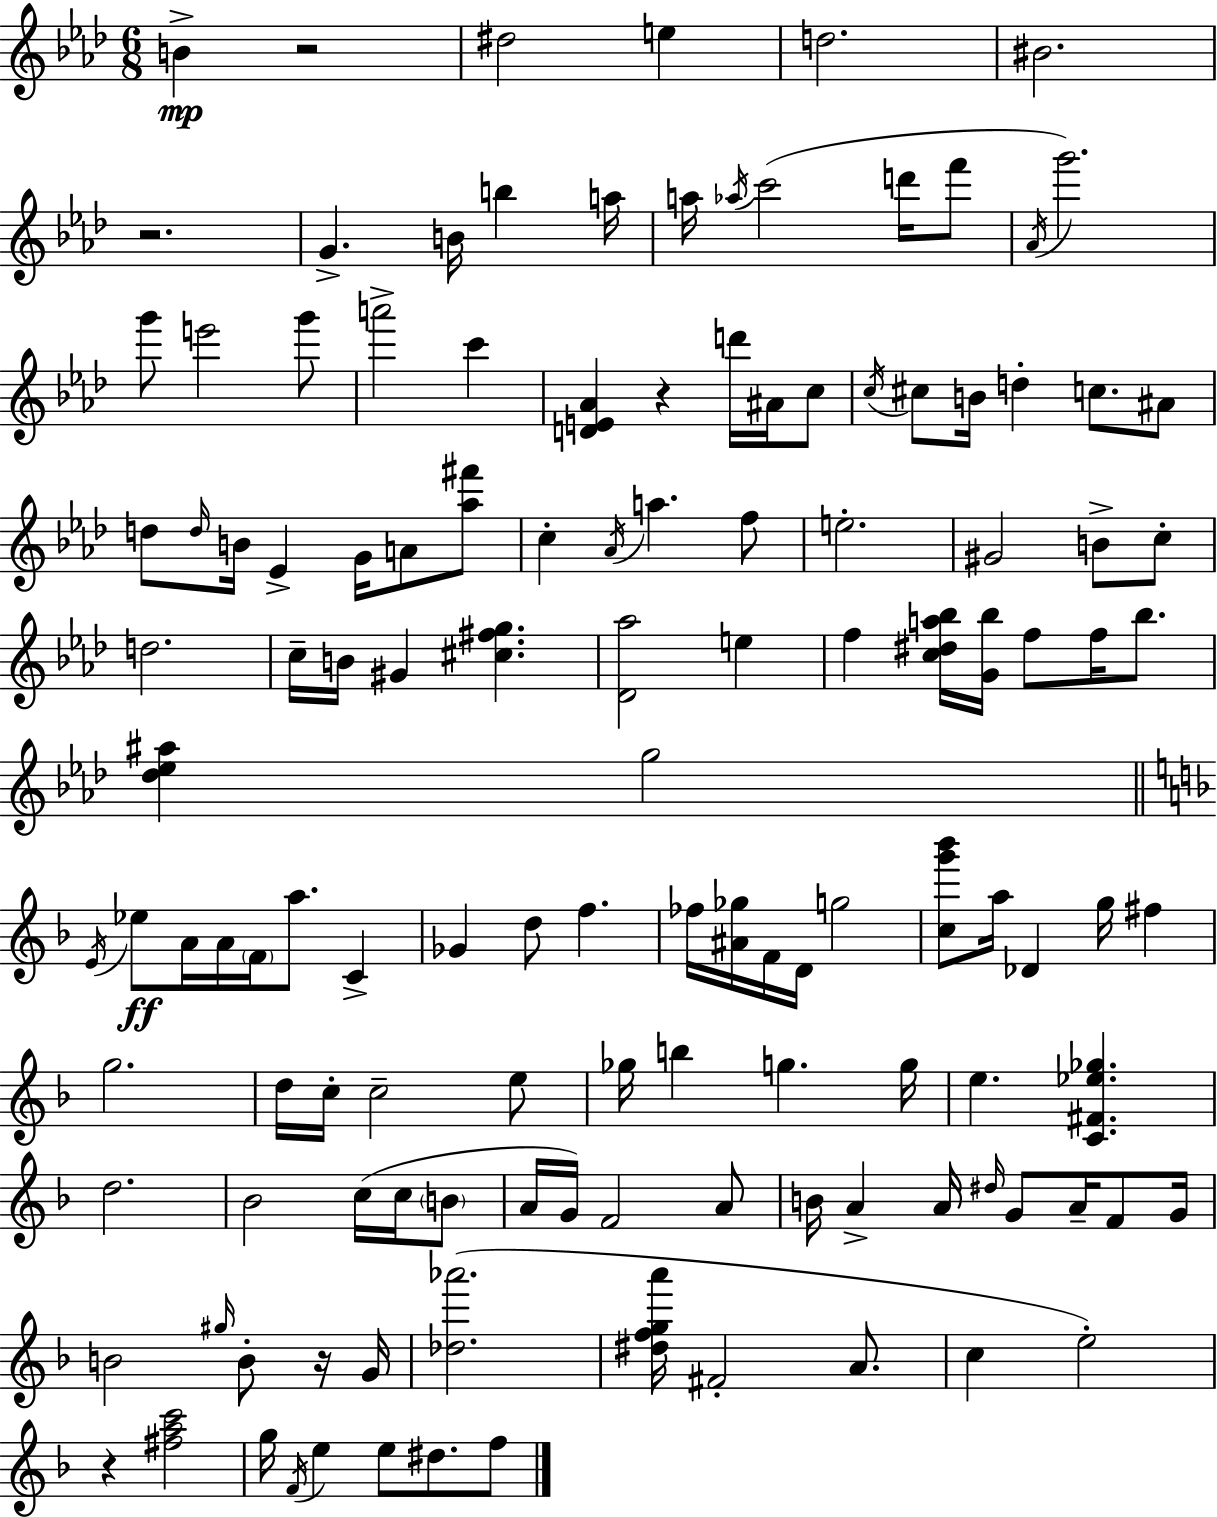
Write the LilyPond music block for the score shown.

{
  \clef treble
  \numericTimeSignature
  \time 6/8
  \key aes \major
  b'4->\mp r2 | dis''2 e''4 | d''2. | bis'2. | \break r2. | g'4.-> b'16 b''4 a''16 | a''16 \acciaccatura { aes''16 } c'''2( d'''16 f'''8 | \acciaccatura { aes'16 } g'''2.) | \break g'''8 e'''2 g'''8 | a'''2-> c'''4 | <d' e' aes'>4 r4 d'''16 ais'16 c''8 | \acciaccatura { c''16 } cis''8 b'16 d''4-. c''8. ais'8 | \break d''8 \grace { d''16 } b'16 ees'4-> g'16 a'8 <aes'' fis'''>8 | c''4-. \acciaccatura { aes'16 } a''4. f''8 | e''2.-. | gis'2 b'8-> c''8-. | \break d''2. | c''16-- b'16 gis'4 <cis'' fis'' g''>4. | <des' aes''>2 e''4 | f''4 <c'' dis'' a'' bes''>16 <g' bes''>16 f''8 f''16 bes''8. | \break <des'' ees'' ais''>4 g''2 | \bar "||" \break \key f \major \acciaccatura { e'16 } ees''8\ff a'16 a'16 \parenthesize f'16 a''8. c'4-> | ges'4 d''8 f''4. | fes''16 <ais' ges''>16 f'16 d'16 g''2 | <c'' g''' bes'''>8 a''16 des'4 g''16 fis''4 | \break g''2. | d''16 c''16-. c''2-- e''8 | ges''16 b''4 g''4. g''16 | e''4. <c' fis' ees'' ges''>4. | \break d''2. | bes'2 c''16( c''16 \parenthesize b'8 | a'16 g'16) f'2 a'8 | b'16 a'4-> a'16 \grace { dis''16 } g'8 a'16-- f'8 g'16 | \break b'2 \grace { gis''16 } b'8-. r16 g'16 | <des'' aes'''>2.( | <dis'' f'' g'' a'''>16 fis'2-. a'8. | c''4 e''2-.) | \break r4 <fis'' a'' c'''>2 | g''16 \acciaccatura { f'16 } e''4 e''8 dis''8. f''8 | \bar "|."
}